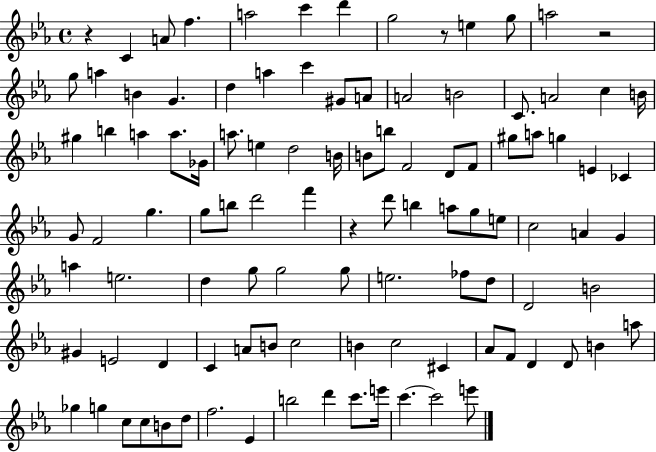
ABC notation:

X:1
T:
M:C
L:1/8
K:Eb
z2 C2 =A f3 | =a4 c'2 d'2 | g4 z =e2 g | =a4 z4 |
g =a2 =B2 G3 | d2 =a2 c'2 ^G =A | =A4 =B4 | C3/2 =A4 c2 =B/2 |
^g2 =b2 =a2 =a3/2 _G/2 | =a3/2 =e2 d4 =B/2 | =B =b F4 D F | ^g =a =g2 =E2 _C2 |
G F4 g3 | g =b d'4 f'2 | z2 d' =b2 =a g =e | c4 =A2 G2 |
=a2 =e6 | d2 g g4 g | =e6 _f d | D4 =B4 |
^G2 =E4 D2 | C2 =A =B c4 | =B2 c4 ^C2 | A F D2 D =B2 =a |
_g2 =g2 c c =B d | f6 E2 | =b4 d'2 c'3/2 =e'/2 | c'3- c'4 =e' |]